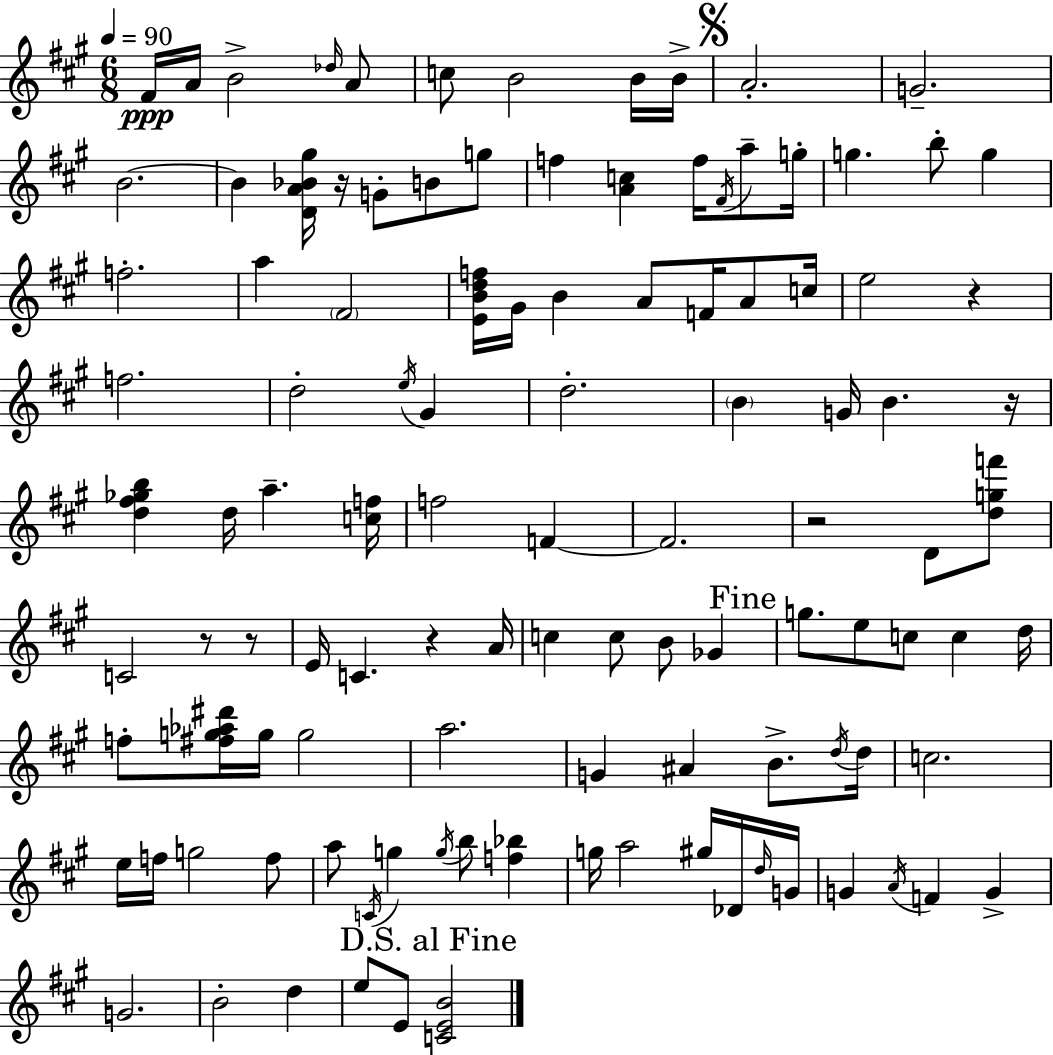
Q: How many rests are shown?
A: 7